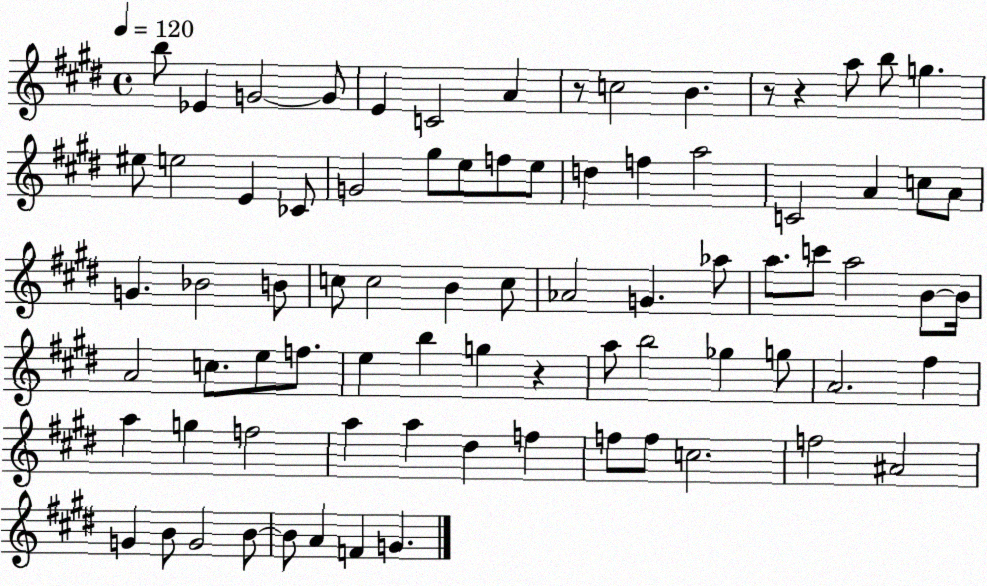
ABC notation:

X:1
T:
M:C
L:1/8
Q:1/4=120
K:E
b _E2 =G4- =G | E2 =C4 A2 | z =c4 B3 | z z2 a b =g3 |
^e =e4 =E2 _C | =G4 ^g e =f e | =d2 =f2 a4 | =C4 A2 =c A |
=G3 _B4 =B | =c =c4 B2 =c | _A4 =G3 _a | a3/2 =c' a4 B- B/2 |
A4 =c3/2 e =f3/2 | e2 b2 =g2 z2 | a b4 _g2 =g | A6 f2 |
a2 =g2 =f4 | a2 a2 d2 =f2 | =f =f =c6 | =f4 ^A4 |
=G2 B =G4 B- | B A2 =F2 =G3 |]